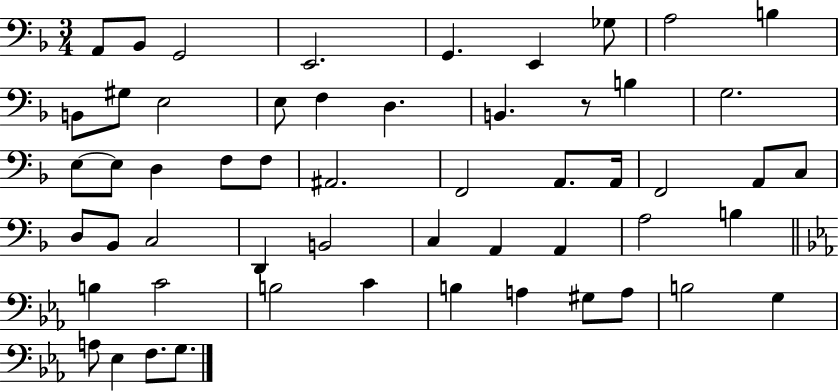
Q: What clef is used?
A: bass